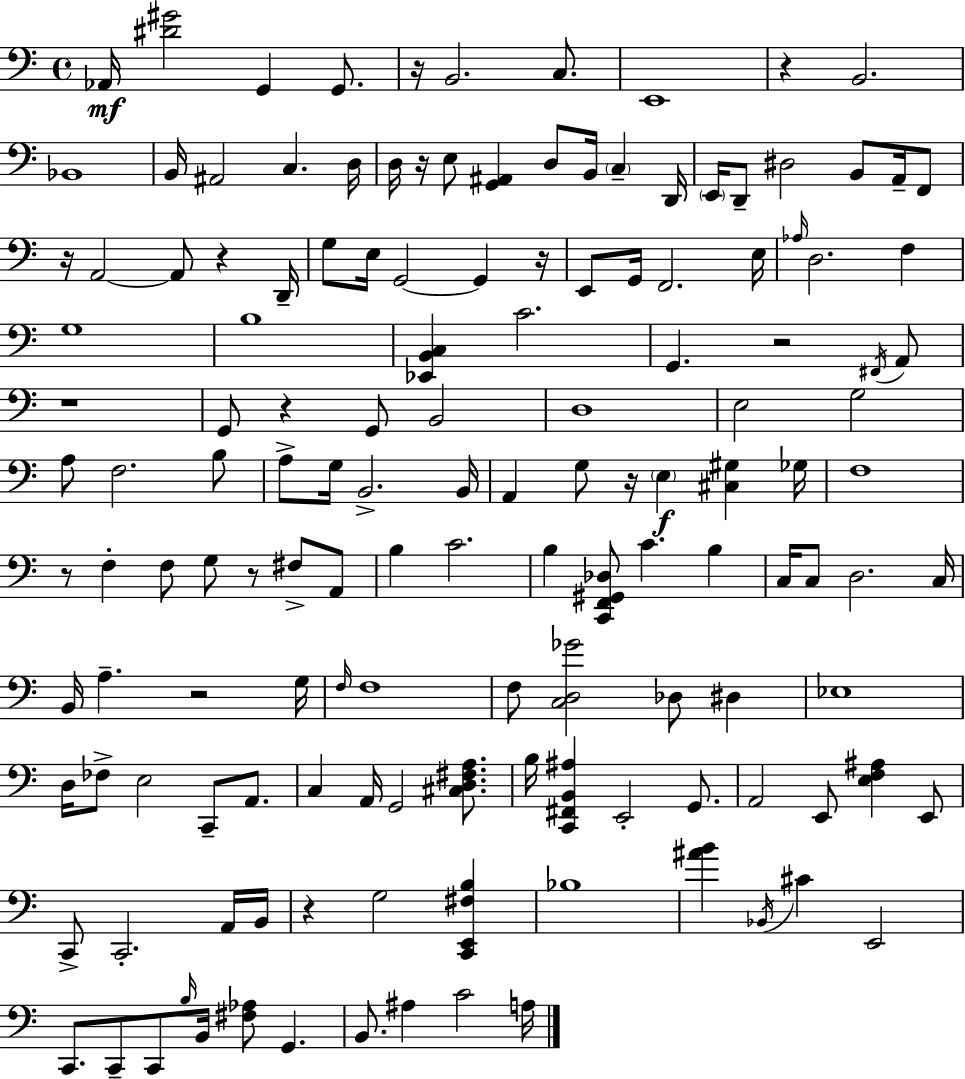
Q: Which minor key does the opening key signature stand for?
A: A minor